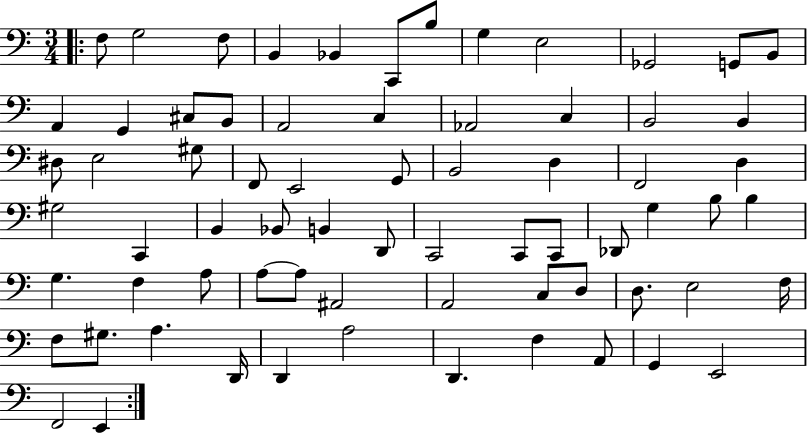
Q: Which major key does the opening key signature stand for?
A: C major